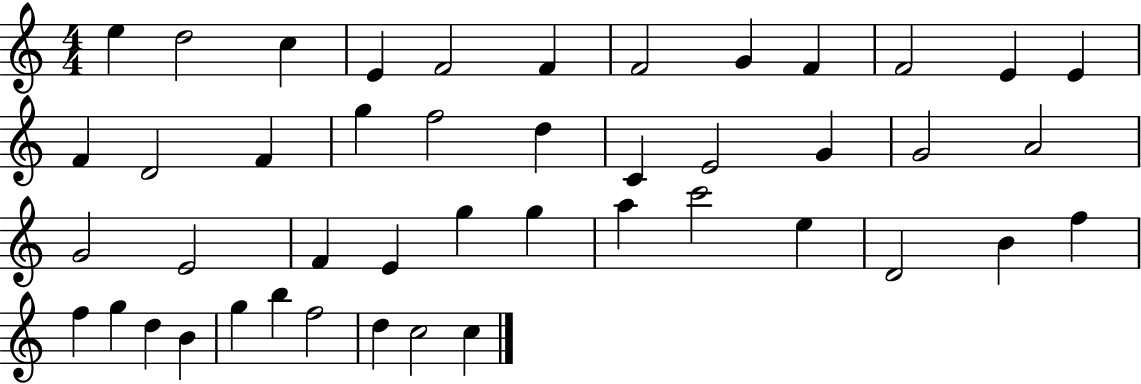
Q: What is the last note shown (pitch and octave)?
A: C5